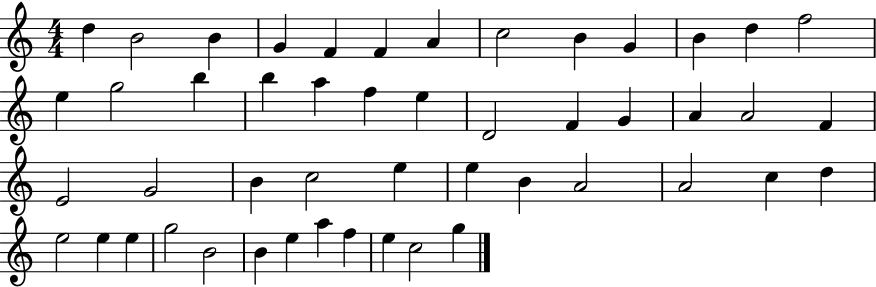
D5/q B4/h B4/q G4/q F4/q F4/q A4/q C5/h B4/q G4/q B4/q D5/q F5/h E5/q G5/h B5/q B5/q A5/q F5/q E5/q D4/h F4/q G4/q A4/q A4/h F4/q E4/h G4/h B4/q C5/h E5/q E5/q B4/q A4/h A4/h C5/q D5/q E5/h E5/q E5/q G5/h B4/h B4/q E5/q A5/q F5/q E5/q C5/h G5/q